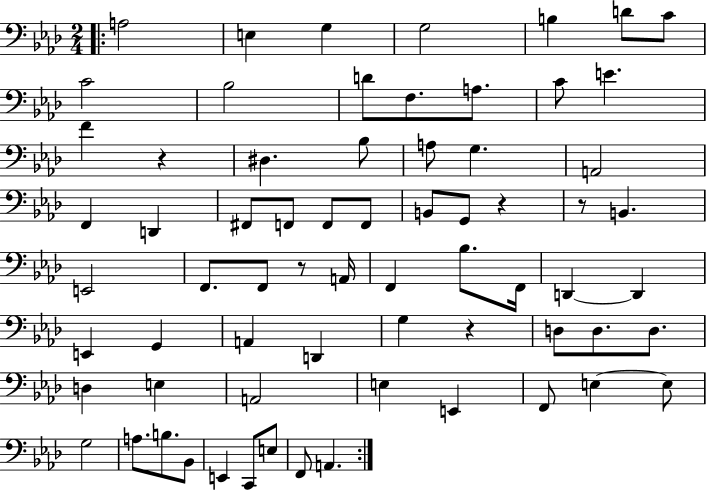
A3/h E3/q G3/q G3/h B3/q D4/e C4/e C4/h Bb3/h D4/e F3/e. A3/e. C4/e E4/q. F4/q R/q D#3/q. Bb3/e A3/e G3/q. A2/h F2/q D2/q F#2/e F2/e F2/e F2/e B2/e G2/e R/q R/e B2/q. E2/h F2/e. F2/e R/e A2/s F2/q Bb3/e. F2/s D2/q D2/q E2/q G2/q A2/q D2/q G3/q R/q D3/e D3/e. D3/e. D3/q E3/q A2/h E3/q E2/q F2/e E3/q E3/e G3/h A3/e. B3/e. Bb2/e E2/q C2/e E3/e F2/e A2/q.